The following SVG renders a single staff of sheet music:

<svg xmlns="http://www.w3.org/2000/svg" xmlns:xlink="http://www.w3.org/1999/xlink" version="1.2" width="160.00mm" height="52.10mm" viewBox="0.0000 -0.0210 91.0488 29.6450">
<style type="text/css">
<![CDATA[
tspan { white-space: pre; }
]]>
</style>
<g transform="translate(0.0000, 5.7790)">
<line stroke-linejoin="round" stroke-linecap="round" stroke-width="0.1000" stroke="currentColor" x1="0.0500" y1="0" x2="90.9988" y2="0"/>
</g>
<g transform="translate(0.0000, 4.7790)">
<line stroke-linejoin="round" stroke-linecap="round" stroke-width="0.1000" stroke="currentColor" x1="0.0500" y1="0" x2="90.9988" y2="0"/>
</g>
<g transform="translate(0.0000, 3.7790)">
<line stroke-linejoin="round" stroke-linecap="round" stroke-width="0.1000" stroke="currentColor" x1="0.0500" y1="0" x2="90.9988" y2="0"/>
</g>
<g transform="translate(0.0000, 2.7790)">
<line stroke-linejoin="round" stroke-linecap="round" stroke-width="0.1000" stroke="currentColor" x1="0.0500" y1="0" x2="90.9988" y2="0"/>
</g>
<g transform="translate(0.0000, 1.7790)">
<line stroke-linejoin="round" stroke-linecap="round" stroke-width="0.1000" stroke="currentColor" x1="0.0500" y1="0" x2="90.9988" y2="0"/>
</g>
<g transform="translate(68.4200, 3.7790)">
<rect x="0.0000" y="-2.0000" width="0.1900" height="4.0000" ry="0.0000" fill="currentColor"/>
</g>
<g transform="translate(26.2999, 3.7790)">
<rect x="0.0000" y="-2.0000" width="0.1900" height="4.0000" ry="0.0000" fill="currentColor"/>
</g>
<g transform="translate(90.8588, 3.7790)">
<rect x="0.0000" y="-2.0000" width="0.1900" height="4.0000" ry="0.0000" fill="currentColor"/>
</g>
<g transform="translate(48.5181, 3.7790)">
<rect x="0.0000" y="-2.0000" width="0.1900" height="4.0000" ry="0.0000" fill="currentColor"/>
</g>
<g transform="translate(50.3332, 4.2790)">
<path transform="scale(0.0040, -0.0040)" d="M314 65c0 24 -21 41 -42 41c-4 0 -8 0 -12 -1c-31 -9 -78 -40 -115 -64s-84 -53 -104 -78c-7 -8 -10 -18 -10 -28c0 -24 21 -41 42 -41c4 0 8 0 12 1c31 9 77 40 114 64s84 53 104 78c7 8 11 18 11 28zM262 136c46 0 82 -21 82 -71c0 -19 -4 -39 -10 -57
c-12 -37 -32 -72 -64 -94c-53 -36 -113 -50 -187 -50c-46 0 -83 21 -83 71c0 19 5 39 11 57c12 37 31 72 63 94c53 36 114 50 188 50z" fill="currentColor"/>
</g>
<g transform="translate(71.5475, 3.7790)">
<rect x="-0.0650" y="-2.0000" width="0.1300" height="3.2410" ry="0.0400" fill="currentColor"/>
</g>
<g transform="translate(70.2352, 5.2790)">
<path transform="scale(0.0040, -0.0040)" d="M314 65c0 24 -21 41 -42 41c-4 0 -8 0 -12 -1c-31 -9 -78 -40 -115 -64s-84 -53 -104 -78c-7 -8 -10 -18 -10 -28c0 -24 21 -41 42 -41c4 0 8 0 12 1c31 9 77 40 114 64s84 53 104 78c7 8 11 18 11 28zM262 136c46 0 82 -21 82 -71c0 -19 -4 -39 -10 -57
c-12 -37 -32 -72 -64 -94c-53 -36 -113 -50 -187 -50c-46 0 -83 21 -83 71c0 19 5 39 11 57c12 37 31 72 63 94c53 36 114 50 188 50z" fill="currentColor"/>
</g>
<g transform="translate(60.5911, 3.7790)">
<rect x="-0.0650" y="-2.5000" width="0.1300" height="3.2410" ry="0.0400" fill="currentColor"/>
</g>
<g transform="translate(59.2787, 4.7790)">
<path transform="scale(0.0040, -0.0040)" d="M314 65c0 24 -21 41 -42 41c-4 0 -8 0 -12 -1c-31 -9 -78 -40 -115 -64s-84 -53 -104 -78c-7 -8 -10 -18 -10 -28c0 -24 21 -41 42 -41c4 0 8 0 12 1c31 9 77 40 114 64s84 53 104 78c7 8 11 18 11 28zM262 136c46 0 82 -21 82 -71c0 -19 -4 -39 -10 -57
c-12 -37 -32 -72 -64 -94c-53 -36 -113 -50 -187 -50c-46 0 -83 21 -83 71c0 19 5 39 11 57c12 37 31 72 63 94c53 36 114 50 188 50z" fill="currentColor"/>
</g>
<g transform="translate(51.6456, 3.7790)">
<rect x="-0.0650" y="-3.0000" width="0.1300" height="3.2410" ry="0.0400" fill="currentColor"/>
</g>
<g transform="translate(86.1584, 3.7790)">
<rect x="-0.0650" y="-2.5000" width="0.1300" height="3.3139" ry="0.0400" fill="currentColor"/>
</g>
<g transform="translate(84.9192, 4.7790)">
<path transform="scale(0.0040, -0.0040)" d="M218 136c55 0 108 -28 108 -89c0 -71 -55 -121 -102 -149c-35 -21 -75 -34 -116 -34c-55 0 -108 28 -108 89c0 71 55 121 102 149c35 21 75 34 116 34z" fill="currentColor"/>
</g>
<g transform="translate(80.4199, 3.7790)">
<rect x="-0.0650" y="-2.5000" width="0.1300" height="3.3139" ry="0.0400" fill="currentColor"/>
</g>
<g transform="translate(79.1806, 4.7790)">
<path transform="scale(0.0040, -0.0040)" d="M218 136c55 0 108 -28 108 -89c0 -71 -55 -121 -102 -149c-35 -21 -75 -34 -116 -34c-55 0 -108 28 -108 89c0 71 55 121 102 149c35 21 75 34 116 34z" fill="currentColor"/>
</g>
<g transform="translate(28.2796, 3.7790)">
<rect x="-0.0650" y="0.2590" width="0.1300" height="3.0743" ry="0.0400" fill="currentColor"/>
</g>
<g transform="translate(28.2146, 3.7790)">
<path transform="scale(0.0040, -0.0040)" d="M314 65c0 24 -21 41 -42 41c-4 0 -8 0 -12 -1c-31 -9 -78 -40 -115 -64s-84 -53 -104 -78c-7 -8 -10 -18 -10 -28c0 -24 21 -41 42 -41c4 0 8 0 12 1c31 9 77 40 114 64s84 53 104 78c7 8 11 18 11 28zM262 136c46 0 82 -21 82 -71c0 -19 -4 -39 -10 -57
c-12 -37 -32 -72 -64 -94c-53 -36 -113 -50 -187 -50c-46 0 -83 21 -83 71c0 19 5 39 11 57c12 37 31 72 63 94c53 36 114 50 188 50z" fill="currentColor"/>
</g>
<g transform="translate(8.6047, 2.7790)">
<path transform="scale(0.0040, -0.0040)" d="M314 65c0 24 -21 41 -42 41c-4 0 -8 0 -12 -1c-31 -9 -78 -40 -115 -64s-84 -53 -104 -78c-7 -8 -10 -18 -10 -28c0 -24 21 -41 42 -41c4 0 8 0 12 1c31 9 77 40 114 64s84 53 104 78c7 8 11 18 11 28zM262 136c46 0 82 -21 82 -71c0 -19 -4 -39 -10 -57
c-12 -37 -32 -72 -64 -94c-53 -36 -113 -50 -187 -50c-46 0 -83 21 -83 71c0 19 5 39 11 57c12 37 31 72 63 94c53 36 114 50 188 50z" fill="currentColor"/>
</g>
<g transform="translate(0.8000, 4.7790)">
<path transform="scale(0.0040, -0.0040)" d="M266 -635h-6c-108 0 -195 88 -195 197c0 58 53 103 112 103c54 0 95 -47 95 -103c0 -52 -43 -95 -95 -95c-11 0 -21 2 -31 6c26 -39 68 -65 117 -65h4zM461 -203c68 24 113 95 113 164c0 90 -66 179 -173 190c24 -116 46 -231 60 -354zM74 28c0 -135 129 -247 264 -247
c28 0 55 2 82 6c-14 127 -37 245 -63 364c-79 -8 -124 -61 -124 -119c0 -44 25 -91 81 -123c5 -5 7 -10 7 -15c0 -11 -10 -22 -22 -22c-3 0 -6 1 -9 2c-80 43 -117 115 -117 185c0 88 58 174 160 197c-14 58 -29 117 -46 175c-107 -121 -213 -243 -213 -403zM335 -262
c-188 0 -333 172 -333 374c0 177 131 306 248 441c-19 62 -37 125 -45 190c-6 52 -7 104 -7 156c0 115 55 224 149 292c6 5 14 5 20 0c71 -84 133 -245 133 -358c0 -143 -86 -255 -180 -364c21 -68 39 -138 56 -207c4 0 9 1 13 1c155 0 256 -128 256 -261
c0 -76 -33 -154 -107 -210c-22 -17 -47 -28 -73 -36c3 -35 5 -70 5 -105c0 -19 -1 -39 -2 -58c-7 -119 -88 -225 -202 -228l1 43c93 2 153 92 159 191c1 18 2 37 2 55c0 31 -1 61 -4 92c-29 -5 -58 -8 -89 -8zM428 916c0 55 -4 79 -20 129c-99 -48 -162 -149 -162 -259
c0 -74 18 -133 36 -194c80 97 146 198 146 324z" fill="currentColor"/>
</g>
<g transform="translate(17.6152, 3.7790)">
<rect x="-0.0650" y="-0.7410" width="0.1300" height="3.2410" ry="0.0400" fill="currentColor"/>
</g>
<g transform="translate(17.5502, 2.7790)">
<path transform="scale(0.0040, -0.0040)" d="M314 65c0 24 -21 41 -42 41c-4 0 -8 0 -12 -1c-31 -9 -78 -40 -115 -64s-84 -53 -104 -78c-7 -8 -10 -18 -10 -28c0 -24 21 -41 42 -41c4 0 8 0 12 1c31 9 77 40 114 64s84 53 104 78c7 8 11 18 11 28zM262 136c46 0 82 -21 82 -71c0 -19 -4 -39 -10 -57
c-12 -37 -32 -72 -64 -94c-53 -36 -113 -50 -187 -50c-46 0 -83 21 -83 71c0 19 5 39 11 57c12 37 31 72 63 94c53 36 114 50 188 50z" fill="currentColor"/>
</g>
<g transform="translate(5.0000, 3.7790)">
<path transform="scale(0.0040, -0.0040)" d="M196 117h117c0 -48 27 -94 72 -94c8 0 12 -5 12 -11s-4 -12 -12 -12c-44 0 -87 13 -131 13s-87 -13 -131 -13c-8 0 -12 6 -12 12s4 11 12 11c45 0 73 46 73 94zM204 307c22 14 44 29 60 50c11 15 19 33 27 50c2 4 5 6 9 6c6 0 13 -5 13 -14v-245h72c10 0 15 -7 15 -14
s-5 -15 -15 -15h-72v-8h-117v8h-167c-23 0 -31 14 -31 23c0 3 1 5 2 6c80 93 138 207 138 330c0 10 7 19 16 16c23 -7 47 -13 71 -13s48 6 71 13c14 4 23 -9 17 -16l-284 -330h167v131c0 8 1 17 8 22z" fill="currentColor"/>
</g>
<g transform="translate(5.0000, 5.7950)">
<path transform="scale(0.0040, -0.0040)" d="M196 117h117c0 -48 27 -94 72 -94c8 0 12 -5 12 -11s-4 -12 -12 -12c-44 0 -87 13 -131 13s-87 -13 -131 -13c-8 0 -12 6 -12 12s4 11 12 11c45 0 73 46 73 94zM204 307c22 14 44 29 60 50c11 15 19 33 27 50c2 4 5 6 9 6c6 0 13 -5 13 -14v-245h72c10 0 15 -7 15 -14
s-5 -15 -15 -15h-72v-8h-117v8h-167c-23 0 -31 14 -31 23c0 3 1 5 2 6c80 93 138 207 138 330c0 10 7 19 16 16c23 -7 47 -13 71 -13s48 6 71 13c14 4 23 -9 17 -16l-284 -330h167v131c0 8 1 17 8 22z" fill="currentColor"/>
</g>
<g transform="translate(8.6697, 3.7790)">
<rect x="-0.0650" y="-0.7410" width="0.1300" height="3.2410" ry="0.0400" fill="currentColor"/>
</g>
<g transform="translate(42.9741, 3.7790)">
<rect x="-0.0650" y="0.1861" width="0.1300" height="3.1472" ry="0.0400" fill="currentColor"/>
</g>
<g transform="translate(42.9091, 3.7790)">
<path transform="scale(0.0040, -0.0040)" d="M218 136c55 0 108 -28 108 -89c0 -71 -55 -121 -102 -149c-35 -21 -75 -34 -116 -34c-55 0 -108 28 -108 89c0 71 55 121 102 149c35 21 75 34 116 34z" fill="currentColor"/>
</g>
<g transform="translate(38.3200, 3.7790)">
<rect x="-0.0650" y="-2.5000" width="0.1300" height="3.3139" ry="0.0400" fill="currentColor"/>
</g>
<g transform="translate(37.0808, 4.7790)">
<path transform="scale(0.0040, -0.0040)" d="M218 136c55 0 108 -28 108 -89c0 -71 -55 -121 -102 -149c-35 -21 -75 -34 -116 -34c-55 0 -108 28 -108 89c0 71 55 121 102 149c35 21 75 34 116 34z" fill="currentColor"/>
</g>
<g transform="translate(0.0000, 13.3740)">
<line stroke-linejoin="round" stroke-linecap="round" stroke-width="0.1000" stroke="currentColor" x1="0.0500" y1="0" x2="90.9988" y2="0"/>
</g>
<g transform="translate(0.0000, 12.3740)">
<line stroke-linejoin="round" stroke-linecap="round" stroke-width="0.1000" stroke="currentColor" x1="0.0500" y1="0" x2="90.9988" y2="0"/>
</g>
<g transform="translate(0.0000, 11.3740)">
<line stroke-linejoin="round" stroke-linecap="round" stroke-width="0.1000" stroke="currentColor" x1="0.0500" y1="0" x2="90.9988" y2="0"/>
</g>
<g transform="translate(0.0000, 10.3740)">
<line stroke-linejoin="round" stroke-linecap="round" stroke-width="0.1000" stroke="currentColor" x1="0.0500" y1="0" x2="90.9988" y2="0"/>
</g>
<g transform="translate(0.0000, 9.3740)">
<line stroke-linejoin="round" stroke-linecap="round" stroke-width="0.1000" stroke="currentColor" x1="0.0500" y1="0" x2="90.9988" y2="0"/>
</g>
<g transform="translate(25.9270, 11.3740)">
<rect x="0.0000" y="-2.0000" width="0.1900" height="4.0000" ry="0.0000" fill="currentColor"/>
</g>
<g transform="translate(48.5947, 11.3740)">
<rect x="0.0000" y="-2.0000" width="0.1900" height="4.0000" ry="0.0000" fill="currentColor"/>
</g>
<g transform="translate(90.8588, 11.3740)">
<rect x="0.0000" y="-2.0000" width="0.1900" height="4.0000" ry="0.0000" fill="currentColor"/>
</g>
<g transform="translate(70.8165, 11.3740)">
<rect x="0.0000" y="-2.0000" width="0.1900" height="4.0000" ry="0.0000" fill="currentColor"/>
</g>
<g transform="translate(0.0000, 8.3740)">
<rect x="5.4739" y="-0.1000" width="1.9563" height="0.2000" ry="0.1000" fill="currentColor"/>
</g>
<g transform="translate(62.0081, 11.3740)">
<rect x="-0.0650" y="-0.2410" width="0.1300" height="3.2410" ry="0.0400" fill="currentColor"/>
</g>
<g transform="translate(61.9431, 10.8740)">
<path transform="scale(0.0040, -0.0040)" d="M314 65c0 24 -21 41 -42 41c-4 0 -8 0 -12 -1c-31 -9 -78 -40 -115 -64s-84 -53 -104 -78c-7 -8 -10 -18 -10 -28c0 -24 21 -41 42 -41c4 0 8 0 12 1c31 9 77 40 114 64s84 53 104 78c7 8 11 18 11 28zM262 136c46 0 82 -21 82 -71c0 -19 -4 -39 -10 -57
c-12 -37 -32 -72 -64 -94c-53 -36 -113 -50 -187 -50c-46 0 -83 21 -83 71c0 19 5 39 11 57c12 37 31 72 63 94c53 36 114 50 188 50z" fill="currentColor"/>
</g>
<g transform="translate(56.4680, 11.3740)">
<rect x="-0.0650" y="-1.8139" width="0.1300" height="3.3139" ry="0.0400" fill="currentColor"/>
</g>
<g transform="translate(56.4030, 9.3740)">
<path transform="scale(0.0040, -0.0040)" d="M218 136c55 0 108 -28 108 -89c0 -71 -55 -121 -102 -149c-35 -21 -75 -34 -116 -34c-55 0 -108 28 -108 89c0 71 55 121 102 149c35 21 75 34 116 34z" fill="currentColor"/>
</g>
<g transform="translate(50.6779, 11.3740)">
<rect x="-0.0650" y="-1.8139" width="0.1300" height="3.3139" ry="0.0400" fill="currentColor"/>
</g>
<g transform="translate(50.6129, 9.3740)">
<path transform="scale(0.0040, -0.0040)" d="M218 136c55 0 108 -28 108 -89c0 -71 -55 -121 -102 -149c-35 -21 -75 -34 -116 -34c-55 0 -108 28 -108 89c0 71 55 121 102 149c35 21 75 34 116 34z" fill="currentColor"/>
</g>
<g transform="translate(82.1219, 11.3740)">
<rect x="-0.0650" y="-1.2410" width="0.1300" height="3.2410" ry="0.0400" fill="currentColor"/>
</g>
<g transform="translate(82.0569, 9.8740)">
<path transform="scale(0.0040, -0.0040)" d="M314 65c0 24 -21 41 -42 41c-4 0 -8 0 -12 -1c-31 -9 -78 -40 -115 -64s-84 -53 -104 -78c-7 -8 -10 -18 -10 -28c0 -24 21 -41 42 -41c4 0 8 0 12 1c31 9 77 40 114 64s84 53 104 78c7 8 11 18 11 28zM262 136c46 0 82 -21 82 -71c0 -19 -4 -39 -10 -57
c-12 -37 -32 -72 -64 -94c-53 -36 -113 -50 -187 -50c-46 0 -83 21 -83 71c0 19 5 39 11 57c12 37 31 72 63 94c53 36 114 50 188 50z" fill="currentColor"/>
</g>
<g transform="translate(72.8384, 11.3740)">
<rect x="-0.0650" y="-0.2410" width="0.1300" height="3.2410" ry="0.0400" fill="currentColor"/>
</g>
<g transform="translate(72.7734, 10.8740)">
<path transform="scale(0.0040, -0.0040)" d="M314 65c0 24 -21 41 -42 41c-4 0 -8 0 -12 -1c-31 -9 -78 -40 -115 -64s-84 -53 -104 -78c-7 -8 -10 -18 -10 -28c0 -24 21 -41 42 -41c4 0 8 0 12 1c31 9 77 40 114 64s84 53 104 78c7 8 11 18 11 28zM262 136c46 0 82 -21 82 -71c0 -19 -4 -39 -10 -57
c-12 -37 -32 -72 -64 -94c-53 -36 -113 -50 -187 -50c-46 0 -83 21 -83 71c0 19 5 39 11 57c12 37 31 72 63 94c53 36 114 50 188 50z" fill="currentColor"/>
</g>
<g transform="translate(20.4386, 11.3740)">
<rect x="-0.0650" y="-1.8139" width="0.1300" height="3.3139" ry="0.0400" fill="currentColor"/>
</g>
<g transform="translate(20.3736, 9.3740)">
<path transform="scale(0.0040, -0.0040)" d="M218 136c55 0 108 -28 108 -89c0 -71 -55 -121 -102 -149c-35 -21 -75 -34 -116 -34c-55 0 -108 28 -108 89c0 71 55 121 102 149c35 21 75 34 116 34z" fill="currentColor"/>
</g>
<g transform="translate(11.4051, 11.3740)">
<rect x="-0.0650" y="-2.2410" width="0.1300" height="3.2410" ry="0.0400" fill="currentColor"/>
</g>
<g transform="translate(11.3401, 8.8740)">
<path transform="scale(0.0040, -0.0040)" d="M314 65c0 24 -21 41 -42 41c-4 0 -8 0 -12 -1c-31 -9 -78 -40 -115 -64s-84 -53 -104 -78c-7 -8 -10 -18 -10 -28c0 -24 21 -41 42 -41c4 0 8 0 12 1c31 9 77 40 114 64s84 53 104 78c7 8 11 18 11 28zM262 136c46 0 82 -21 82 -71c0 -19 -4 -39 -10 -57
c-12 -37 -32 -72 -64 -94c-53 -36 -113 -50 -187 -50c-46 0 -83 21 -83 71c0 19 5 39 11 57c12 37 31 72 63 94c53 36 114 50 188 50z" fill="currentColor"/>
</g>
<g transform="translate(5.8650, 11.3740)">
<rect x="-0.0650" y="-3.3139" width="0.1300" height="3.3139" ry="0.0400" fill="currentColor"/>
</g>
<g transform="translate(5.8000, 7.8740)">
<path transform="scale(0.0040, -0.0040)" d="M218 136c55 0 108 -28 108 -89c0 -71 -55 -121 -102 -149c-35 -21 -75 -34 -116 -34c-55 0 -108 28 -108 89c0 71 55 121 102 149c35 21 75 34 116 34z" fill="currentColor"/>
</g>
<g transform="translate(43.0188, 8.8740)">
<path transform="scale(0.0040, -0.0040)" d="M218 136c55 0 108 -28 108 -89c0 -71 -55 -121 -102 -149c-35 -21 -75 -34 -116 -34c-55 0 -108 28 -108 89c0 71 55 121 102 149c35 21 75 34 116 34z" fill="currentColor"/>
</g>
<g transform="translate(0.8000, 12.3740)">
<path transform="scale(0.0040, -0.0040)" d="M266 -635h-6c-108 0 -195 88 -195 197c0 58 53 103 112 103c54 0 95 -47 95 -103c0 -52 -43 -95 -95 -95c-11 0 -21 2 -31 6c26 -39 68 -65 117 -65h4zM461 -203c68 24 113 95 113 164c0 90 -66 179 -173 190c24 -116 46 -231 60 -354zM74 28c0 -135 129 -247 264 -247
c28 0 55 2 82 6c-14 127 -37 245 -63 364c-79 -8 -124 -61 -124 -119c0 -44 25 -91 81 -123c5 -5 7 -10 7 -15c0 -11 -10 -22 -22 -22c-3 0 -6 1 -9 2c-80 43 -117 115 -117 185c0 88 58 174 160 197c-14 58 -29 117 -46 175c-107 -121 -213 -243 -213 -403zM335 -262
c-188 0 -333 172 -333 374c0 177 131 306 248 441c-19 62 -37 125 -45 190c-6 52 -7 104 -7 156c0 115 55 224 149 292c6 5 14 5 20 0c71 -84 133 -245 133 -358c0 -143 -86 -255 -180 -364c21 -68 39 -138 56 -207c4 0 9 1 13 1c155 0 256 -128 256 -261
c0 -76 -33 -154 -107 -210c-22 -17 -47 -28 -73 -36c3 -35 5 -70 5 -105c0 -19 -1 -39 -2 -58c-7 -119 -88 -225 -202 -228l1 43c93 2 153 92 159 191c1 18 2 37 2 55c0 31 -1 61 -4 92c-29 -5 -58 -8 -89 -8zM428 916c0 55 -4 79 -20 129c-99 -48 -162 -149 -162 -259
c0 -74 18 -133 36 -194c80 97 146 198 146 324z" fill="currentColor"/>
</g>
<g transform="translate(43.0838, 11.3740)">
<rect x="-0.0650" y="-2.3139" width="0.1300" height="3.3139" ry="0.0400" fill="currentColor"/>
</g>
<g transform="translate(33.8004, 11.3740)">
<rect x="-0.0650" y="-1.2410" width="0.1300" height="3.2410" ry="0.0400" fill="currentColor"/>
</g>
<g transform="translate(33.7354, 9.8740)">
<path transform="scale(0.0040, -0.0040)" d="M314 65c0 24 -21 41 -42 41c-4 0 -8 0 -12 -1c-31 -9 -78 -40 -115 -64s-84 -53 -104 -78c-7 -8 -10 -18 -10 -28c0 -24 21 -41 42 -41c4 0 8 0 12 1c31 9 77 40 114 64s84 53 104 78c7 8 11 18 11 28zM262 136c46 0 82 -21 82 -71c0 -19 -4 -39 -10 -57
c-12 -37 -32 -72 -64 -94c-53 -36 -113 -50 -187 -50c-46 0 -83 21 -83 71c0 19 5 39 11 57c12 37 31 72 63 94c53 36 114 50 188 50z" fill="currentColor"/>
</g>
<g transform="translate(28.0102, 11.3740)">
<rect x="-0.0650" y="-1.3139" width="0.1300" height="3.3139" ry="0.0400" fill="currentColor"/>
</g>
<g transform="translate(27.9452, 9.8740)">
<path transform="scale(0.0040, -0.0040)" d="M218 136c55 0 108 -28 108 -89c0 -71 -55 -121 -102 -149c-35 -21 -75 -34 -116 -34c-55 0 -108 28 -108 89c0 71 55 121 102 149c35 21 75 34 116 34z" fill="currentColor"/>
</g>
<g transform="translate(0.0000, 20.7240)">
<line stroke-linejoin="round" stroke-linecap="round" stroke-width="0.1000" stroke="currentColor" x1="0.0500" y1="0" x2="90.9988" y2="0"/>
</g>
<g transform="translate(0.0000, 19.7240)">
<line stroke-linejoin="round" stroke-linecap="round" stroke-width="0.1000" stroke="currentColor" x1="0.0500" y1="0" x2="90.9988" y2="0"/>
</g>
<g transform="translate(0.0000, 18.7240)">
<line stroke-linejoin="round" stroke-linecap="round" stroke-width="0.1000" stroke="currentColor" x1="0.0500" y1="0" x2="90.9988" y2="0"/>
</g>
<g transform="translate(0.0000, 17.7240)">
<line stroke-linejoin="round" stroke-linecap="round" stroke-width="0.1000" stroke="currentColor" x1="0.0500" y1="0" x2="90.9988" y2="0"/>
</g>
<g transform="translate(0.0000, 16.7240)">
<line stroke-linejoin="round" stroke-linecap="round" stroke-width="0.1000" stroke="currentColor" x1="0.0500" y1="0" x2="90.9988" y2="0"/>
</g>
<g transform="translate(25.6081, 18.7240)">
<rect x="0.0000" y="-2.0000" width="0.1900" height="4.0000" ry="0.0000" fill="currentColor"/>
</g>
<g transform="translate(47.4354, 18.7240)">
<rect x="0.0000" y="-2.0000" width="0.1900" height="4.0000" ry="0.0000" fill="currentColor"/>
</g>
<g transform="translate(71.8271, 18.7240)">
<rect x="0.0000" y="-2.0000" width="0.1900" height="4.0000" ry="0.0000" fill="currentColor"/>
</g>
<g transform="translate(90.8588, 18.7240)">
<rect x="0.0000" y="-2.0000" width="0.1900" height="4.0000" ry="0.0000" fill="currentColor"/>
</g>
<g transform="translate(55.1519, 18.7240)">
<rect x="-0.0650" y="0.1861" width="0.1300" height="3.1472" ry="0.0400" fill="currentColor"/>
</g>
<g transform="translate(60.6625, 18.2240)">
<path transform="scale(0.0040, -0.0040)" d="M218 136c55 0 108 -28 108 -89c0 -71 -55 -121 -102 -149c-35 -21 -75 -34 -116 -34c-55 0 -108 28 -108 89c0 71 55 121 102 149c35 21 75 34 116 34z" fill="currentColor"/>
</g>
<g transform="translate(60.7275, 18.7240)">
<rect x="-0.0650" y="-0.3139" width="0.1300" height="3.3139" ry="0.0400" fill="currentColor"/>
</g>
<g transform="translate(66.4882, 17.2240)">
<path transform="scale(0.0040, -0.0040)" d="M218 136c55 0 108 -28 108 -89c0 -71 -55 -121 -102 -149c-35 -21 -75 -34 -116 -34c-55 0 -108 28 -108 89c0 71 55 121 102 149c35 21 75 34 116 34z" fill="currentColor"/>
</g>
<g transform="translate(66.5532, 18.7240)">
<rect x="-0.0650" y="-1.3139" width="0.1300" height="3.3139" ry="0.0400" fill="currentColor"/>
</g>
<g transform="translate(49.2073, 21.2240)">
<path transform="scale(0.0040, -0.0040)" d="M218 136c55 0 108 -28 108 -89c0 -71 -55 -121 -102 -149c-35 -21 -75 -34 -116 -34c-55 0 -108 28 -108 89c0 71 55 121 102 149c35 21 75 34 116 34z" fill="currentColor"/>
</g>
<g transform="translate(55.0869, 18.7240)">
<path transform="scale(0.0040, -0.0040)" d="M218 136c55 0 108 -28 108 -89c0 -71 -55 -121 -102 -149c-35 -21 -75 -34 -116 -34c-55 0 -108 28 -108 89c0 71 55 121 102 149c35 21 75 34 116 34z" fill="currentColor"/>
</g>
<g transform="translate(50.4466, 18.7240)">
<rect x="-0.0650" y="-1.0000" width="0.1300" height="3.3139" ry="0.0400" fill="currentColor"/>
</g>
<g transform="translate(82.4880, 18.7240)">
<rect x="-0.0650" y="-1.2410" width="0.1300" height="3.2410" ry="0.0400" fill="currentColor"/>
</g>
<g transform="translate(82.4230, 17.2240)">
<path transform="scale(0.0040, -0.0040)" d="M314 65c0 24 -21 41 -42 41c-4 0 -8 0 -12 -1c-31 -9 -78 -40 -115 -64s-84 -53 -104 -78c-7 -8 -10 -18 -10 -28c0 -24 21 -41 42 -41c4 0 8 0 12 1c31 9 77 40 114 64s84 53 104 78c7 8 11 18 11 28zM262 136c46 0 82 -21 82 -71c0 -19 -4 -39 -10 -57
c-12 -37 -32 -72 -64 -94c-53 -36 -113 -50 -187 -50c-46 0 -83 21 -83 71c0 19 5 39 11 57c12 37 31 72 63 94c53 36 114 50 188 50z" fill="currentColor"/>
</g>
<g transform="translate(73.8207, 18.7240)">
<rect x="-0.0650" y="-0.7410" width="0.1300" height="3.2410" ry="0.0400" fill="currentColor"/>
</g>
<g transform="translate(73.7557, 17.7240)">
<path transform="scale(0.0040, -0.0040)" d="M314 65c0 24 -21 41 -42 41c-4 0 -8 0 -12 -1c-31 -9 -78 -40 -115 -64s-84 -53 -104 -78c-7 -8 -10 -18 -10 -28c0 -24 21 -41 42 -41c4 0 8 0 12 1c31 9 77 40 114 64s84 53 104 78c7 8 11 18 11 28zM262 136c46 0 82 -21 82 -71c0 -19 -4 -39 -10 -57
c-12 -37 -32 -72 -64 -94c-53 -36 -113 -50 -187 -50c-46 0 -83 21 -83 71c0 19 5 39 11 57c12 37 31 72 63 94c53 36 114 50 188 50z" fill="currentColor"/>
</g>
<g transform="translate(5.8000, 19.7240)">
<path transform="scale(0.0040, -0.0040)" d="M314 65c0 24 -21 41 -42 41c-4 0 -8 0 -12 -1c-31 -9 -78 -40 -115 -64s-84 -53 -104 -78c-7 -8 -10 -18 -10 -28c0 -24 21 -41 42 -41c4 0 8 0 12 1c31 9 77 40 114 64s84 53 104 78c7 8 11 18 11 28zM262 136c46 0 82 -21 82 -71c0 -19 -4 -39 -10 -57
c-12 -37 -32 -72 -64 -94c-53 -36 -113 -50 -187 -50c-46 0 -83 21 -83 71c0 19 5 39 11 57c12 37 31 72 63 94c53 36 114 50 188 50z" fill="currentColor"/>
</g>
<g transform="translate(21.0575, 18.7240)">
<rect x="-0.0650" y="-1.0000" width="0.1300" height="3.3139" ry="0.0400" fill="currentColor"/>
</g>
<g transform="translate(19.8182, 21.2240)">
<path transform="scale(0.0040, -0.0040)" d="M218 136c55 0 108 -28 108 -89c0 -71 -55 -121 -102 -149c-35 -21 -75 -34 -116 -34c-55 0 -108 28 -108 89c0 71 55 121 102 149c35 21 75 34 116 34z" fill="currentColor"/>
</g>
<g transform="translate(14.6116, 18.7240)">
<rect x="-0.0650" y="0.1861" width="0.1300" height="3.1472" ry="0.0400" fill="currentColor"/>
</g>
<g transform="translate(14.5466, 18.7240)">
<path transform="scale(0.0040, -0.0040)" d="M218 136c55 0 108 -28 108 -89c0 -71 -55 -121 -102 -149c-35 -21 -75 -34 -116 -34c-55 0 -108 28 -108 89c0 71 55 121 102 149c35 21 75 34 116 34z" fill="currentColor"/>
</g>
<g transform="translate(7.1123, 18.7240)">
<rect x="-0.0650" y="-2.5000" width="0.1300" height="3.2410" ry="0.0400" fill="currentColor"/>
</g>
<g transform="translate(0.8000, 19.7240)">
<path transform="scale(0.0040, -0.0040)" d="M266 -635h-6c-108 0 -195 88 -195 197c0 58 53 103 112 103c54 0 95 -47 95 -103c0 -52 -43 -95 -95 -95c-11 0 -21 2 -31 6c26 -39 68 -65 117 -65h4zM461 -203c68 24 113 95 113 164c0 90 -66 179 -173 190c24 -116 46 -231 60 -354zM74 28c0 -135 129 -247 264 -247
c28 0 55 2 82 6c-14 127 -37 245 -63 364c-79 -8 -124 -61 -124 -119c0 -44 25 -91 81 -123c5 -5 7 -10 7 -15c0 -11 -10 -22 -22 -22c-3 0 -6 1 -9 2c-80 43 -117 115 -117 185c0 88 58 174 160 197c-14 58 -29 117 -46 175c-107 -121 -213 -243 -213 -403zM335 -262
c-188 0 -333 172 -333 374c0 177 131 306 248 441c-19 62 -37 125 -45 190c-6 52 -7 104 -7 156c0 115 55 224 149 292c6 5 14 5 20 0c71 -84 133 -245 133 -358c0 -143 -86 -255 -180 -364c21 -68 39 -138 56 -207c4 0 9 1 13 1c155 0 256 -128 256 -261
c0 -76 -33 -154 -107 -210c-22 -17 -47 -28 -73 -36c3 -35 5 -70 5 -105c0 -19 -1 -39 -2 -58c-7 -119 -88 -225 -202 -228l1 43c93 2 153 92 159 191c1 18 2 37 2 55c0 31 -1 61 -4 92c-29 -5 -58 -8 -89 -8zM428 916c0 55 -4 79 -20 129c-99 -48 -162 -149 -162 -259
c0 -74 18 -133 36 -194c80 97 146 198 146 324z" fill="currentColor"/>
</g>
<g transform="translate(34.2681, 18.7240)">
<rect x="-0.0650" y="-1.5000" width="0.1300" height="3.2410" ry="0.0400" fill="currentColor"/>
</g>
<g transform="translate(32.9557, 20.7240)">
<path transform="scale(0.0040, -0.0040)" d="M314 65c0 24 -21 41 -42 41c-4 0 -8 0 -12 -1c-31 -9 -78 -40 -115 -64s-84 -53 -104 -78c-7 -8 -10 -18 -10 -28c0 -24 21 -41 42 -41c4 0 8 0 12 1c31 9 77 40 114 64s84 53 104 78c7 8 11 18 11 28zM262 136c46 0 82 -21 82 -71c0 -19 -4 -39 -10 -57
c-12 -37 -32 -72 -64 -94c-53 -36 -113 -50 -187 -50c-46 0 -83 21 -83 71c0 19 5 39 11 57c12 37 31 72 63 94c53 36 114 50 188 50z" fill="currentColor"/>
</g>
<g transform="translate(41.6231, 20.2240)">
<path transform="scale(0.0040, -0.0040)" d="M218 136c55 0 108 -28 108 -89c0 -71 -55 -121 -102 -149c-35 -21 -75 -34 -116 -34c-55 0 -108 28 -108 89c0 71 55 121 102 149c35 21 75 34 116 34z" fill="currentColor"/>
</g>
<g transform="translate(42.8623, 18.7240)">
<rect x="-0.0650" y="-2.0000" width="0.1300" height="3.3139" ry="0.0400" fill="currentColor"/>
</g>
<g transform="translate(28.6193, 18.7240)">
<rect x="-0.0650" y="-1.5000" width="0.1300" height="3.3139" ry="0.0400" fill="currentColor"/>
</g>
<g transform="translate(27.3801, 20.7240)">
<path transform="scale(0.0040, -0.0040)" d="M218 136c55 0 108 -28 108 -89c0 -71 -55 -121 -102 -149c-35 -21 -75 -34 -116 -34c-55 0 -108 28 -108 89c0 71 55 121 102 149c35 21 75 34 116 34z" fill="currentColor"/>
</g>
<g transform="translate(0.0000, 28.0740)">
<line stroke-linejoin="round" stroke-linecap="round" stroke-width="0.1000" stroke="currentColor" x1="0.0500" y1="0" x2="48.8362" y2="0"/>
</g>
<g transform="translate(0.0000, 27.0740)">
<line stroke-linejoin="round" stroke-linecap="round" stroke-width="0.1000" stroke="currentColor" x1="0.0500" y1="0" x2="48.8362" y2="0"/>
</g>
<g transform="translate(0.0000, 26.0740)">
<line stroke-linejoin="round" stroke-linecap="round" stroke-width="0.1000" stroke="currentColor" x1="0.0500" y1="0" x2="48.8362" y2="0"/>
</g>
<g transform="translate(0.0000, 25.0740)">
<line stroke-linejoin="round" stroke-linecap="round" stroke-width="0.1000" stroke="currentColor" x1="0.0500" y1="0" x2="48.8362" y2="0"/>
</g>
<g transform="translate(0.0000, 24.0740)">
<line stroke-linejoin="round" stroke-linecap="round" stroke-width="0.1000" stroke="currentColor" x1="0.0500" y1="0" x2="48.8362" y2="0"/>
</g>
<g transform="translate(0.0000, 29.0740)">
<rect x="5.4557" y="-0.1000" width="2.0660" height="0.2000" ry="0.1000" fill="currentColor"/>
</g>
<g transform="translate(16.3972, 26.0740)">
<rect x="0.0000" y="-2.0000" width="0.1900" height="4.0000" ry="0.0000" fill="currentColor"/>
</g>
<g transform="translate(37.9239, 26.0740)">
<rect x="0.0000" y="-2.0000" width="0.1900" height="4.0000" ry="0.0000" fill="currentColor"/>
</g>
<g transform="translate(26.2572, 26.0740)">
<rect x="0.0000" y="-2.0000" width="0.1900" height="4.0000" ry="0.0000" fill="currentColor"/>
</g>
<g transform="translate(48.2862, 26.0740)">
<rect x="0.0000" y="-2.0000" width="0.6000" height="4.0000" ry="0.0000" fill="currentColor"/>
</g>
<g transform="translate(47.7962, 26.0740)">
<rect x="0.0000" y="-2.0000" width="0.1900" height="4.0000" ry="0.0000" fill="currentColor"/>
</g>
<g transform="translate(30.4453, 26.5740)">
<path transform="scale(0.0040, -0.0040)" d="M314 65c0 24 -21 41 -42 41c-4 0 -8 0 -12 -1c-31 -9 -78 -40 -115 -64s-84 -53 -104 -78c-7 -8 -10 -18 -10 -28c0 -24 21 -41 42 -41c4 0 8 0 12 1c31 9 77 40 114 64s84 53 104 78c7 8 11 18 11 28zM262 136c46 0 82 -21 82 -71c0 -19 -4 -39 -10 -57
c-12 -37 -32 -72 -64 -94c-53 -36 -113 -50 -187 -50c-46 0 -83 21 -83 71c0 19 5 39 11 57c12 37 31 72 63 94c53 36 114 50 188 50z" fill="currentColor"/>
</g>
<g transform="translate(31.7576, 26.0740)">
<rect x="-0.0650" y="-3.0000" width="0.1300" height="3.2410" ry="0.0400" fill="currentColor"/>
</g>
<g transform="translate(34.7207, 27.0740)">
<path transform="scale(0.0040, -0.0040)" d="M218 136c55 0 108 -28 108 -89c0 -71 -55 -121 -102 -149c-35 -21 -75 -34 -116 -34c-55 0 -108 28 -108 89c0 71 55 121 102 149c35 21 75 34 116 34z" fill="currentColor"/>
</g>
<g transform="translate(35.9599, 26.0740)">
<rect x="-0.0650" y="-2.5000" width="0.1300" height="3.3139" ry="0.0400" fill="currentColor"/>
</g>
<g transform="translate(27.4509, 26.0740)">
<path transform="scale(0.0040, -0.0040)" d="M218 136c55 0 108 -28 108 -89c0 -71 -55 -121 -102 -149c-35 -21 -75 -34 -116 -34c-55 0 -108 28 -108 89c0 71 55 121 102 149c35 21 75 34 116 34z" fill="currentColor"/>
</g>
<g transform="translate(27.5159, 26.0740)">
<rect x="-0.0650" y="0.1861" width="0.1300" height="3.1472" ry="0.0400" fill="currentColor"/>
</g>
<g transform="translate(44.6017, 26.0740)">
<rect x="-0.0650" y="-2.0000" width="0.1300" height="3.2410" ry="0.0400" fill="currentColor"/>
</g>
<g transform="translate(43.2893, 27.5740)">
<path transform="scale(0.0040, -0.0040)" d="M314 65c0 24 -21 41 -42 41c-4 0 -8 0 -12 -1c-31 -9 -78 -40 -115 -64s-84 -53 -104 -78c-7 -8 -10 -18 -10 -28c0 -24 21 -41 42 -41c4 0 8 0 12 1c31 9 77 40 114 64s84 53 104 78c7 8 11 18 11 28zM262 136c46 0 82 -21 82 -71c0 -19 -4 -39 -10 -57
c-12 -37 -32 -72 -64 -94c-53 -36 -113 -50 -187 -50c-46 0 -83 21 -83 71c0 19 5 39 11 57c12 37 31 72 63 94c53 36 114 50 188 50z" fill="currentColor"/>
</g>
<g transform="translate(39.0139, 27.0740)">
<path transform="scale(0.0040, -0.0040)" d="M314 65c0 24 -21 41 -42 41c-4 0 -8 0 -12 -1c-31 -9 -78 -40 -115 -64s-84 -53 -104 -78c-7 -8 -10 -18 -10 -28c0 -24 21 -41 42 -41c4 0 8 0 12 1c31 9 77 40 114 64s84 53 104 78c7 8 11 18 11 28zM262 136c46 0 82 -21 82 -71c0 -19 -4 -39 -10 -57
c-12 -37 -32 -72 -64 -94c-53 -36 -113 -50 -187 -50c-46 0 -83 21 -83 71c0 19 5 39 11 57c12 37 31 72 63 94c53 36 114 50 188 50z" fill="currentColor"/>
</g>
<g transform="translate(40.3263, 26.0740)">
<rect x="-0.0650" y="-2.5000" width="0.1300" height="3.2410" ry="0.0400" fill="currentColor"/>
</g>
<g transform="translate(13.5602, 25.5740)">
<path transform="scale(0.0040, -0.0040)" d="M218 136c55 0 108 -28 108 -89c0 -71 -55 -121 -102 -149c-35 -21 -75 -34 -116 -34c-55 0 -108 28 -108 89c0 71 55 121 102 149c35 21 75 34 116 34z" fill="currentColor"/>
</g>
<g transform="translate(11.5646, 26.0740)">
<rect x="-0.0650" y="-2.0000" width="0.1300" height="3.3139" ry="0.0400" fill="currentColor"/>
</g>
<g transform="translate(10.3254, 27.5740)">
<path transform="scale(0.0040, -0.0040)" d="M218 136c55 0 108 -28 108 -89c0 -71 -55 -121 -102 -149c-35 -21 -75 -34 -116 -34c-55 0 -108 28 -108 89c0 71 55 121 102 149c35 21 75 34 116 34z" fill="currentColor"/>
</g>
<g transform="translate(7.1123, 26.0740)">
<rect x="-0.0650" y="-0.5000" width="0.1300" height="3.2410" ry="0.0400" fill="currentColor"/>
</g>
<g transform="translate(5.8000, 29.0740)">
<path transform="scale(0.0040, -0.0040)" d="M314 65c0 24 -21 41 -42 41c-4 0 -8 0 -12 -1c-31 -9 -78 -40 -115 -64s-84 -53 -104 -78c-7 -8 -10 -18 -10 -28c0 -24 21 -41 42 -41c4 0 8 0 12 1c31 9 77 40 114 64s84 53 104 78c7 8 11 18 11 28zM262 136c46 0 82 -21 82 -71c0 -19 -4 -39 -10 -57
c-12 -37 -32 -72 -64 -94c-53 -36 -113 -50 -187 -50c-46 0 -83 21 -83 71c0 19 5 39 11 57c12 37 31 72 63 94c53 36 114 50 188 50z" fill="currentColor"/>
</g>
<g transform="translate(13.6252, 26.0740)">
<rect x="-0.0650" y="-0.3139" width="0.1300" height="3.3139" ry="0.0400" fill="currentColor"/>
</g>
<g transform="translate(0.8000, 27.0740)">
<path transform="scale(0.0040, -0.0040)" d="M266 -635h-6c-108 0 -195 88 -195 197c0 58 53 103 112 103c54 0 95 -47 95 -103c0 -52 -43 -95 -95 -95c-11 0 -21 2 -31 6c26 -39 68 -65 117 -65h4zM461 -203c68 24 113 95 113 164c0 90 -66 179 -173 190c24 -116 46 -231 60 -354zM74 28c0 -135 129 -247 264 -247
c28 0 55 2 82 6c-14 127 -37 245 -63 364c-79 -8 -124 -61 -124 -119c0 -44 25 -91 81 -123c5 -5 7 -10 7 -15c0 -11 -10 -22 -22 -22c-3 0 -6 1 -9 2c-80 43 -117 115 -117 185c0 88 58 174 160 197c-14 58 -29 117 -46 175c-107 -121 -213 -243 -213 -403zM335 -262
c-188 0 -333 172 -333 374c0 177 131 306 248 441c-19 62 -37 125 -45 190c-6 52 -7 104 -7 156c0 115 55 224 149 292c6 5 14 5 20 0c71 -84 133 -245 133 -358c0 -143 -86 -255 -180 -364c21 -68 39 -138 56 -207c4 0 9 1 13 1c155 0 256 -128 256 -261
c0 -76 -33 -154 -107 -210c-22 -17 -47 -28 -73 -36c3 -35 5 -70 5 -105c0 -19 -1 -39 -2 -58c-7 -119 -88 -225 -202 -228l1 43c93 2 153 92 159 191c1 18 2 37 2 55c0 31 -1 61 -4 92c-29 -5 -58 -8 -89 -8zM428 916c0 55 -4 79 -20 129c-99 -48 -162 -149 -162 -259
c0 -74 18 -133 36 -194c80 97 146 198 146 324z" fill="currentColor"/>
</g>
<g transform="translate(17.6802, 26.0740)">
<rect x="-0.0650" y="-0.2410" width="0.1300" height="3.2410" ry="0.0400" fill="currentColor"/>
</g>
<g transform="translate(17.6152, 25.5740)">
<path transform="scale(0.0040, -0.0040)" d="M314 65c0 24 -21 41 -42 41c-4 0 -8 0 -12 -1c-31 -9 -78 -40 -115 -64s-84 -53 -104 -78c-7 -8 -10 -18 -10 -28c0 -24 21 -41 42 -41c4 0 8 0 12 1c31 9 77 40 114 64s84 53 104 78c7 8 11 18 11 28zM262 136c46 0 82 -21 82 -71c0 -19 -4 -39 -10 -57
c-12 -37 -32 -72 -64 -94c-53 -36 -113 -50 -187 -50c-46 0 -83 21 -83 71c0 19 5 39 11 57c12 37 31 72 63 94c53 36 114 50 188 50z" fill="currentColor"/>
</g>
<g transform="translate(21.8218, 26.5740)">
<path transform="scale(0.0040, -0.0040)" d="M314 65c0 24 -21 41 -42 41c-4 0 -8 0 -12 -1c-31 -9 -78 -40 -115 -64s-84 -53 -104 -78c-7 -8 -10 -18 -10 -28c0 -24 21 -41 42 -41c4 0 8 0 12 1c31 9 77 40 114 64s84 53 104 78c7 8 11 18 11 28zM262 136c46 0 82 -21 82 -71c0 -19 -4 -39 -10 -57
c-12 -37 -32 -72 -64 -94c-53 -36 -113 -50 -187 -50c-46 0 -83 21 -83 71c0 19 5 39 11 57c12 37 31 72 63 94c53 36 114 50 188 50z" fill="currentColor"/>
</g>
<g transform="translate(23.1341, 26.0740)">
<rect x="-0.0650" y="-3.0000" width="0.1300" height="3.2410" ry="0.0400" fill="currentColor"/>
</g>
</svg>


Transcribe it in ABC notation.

X:1
T:
M:4/4
L:1/8
K:C
d4 d4 | B4 G2 B2 | A4 G4 | F4 G2 G2 |
b2 g4 f2 | e2 e4 g2 | f2 f2 c4 | c4 e4 |
G4 B2 D2 | E2 E4 F2 | D2 B2 c2 e2 | d4 e4 |
C4 F2 c2 | c4 A4 | B2 A4 G2 | G4 F4 |]